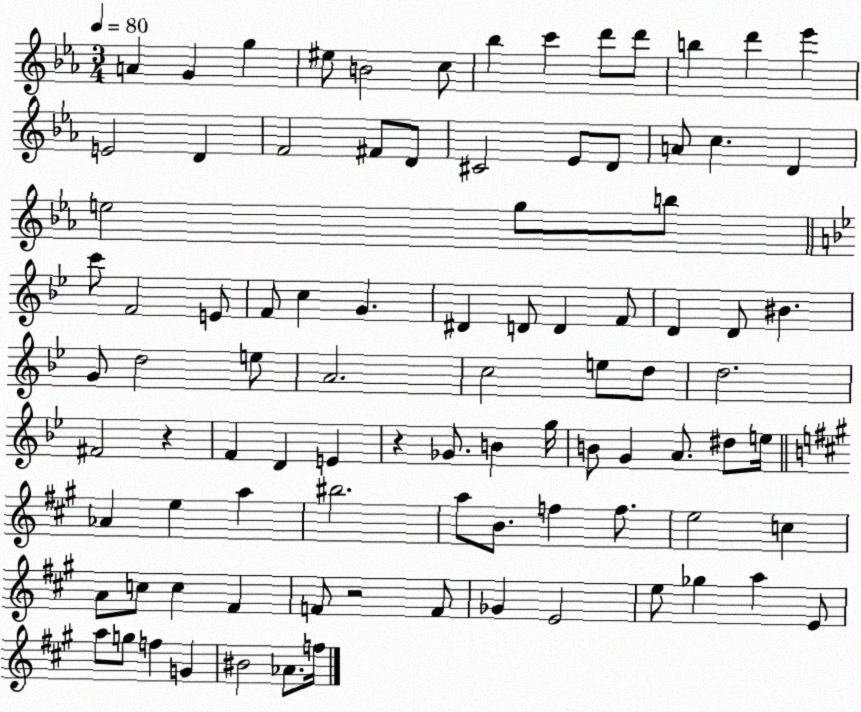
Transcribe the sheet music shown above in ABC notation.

X:1
T:
M:3/4
L:1/8
Q:1/4=80
K:Eb
=A2 G2 g2 | ^e =B4 c | b2 c'2 d' d' | =b2 d'2 e'2 |
=E4 D2 | F4 ^F D | ^C4 E D | =A c3 D2 |
=e4 g =b ||
K:Bb
c' F4 =E | F c2 G3 | ^D2 =D =D2 F | D2 D ^B3 |
G d4 =e | A6 | c4 =e d | d6 |
^F4 z2 | F2 D2 =E2 | z2 _G3/2 =B2 =g/2 | =B G2 A3/2 ^d =e/2 ||
K:A
_A2 e2 =a2 | ^b6 | a B3/2 =f2 =f3/2 | e4 =c2 |
A =c =c2 F2 | =F z4 =F | _G2 E4 | e _g2 a2 E |
a =g =f2 =G2 | ^B4 _A3/2 =f/2 |]